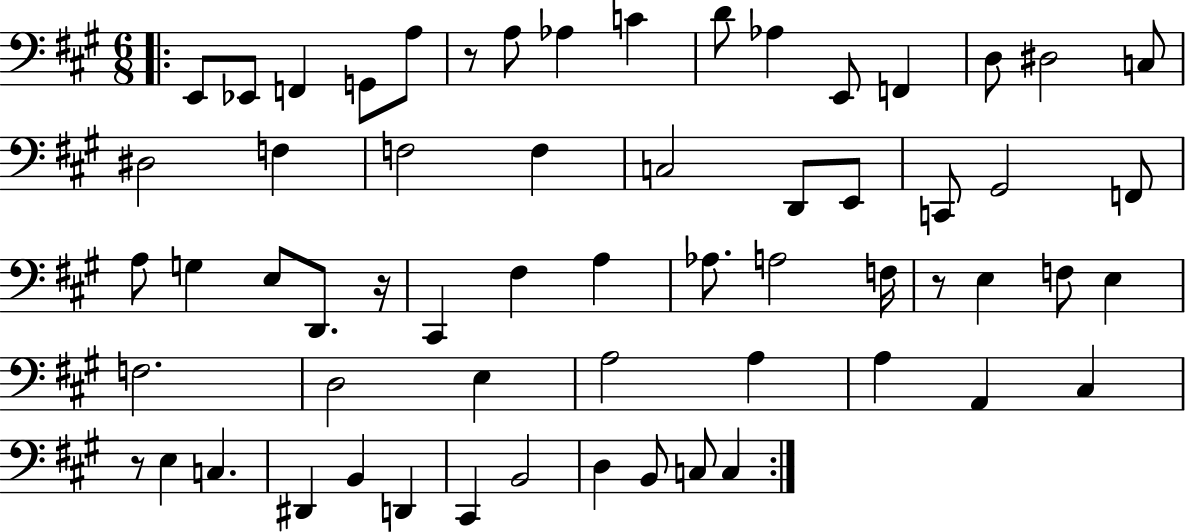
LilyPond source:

{
  \clef bass
  \numericTimeSignature
  \time 6/8
  \key a \major
  \repeat volta 2 { \bar ".|:" e,8 ees,8 f,4 g,8 a8 | r8 a8 aes4 c'4 | d'8 aes4 e,8 f,4 | d8 dis2 c8 | \break dis2 f4 | f2 f4 | c2 d,8 e,8 | c,8 gis,2 f,8 | \break a8 g4 e8 d,8. r16 | cis,4 fis4 a4 | aes8. a2 f16 | r8 e4 f8 e4 | \break f2. | d2 e4 | a2 a4 | a4 a,4 cis4 | \break r8 e4 c4. | dis,4 b,4 d,4 | cis,4 b,2 | d4 b,8 c8 c4 | \break }
}